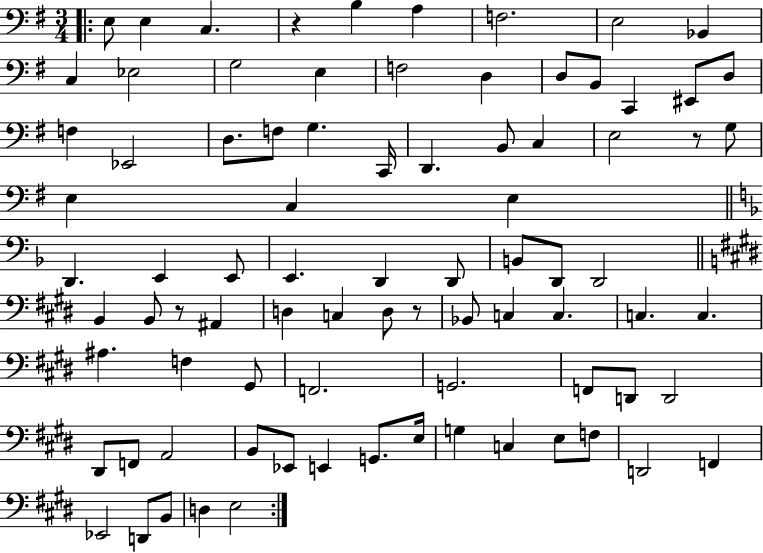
{
  \clef bass
  \numericTimeSignature
  \time 3/4
  \key g \major
  \repeat volta 2 { \bar ".|:" e8 e4 c4. | r4 b4 a4 | f2. | e2 bes,4 | \break c4 ees2 | g2 e4 | f2 d4 | d8 b,8 c,4 eis,8 d8 | \break f4 ees,2 | d8. f8 g4. c,16 | d,4. b,8 c4 | e2 r8 g8 | \break e4 c4 e4 | \bar "||" \break \key f \major d,4. e,4 e,8 | e,4. d,4 d,8 | b,8 d,8 d,2 | \bar "||" \break \key e \major b,4 b,8 r8 ais,4 | d4 c4 d8 r8 | bes,8 c4 c4. | c4. c4. | \break ais4. f4 gis,8 | f,2. | g,2. | f,8 d,8 d,2 | \break dis,8 f,8 a,2 | b,8 ees,8 e,4 g,8. e16 | g4 c4 e8 f8 | d,2 f,4 | \break ees,2 d,8 b,8 | d4 e2 | }
}